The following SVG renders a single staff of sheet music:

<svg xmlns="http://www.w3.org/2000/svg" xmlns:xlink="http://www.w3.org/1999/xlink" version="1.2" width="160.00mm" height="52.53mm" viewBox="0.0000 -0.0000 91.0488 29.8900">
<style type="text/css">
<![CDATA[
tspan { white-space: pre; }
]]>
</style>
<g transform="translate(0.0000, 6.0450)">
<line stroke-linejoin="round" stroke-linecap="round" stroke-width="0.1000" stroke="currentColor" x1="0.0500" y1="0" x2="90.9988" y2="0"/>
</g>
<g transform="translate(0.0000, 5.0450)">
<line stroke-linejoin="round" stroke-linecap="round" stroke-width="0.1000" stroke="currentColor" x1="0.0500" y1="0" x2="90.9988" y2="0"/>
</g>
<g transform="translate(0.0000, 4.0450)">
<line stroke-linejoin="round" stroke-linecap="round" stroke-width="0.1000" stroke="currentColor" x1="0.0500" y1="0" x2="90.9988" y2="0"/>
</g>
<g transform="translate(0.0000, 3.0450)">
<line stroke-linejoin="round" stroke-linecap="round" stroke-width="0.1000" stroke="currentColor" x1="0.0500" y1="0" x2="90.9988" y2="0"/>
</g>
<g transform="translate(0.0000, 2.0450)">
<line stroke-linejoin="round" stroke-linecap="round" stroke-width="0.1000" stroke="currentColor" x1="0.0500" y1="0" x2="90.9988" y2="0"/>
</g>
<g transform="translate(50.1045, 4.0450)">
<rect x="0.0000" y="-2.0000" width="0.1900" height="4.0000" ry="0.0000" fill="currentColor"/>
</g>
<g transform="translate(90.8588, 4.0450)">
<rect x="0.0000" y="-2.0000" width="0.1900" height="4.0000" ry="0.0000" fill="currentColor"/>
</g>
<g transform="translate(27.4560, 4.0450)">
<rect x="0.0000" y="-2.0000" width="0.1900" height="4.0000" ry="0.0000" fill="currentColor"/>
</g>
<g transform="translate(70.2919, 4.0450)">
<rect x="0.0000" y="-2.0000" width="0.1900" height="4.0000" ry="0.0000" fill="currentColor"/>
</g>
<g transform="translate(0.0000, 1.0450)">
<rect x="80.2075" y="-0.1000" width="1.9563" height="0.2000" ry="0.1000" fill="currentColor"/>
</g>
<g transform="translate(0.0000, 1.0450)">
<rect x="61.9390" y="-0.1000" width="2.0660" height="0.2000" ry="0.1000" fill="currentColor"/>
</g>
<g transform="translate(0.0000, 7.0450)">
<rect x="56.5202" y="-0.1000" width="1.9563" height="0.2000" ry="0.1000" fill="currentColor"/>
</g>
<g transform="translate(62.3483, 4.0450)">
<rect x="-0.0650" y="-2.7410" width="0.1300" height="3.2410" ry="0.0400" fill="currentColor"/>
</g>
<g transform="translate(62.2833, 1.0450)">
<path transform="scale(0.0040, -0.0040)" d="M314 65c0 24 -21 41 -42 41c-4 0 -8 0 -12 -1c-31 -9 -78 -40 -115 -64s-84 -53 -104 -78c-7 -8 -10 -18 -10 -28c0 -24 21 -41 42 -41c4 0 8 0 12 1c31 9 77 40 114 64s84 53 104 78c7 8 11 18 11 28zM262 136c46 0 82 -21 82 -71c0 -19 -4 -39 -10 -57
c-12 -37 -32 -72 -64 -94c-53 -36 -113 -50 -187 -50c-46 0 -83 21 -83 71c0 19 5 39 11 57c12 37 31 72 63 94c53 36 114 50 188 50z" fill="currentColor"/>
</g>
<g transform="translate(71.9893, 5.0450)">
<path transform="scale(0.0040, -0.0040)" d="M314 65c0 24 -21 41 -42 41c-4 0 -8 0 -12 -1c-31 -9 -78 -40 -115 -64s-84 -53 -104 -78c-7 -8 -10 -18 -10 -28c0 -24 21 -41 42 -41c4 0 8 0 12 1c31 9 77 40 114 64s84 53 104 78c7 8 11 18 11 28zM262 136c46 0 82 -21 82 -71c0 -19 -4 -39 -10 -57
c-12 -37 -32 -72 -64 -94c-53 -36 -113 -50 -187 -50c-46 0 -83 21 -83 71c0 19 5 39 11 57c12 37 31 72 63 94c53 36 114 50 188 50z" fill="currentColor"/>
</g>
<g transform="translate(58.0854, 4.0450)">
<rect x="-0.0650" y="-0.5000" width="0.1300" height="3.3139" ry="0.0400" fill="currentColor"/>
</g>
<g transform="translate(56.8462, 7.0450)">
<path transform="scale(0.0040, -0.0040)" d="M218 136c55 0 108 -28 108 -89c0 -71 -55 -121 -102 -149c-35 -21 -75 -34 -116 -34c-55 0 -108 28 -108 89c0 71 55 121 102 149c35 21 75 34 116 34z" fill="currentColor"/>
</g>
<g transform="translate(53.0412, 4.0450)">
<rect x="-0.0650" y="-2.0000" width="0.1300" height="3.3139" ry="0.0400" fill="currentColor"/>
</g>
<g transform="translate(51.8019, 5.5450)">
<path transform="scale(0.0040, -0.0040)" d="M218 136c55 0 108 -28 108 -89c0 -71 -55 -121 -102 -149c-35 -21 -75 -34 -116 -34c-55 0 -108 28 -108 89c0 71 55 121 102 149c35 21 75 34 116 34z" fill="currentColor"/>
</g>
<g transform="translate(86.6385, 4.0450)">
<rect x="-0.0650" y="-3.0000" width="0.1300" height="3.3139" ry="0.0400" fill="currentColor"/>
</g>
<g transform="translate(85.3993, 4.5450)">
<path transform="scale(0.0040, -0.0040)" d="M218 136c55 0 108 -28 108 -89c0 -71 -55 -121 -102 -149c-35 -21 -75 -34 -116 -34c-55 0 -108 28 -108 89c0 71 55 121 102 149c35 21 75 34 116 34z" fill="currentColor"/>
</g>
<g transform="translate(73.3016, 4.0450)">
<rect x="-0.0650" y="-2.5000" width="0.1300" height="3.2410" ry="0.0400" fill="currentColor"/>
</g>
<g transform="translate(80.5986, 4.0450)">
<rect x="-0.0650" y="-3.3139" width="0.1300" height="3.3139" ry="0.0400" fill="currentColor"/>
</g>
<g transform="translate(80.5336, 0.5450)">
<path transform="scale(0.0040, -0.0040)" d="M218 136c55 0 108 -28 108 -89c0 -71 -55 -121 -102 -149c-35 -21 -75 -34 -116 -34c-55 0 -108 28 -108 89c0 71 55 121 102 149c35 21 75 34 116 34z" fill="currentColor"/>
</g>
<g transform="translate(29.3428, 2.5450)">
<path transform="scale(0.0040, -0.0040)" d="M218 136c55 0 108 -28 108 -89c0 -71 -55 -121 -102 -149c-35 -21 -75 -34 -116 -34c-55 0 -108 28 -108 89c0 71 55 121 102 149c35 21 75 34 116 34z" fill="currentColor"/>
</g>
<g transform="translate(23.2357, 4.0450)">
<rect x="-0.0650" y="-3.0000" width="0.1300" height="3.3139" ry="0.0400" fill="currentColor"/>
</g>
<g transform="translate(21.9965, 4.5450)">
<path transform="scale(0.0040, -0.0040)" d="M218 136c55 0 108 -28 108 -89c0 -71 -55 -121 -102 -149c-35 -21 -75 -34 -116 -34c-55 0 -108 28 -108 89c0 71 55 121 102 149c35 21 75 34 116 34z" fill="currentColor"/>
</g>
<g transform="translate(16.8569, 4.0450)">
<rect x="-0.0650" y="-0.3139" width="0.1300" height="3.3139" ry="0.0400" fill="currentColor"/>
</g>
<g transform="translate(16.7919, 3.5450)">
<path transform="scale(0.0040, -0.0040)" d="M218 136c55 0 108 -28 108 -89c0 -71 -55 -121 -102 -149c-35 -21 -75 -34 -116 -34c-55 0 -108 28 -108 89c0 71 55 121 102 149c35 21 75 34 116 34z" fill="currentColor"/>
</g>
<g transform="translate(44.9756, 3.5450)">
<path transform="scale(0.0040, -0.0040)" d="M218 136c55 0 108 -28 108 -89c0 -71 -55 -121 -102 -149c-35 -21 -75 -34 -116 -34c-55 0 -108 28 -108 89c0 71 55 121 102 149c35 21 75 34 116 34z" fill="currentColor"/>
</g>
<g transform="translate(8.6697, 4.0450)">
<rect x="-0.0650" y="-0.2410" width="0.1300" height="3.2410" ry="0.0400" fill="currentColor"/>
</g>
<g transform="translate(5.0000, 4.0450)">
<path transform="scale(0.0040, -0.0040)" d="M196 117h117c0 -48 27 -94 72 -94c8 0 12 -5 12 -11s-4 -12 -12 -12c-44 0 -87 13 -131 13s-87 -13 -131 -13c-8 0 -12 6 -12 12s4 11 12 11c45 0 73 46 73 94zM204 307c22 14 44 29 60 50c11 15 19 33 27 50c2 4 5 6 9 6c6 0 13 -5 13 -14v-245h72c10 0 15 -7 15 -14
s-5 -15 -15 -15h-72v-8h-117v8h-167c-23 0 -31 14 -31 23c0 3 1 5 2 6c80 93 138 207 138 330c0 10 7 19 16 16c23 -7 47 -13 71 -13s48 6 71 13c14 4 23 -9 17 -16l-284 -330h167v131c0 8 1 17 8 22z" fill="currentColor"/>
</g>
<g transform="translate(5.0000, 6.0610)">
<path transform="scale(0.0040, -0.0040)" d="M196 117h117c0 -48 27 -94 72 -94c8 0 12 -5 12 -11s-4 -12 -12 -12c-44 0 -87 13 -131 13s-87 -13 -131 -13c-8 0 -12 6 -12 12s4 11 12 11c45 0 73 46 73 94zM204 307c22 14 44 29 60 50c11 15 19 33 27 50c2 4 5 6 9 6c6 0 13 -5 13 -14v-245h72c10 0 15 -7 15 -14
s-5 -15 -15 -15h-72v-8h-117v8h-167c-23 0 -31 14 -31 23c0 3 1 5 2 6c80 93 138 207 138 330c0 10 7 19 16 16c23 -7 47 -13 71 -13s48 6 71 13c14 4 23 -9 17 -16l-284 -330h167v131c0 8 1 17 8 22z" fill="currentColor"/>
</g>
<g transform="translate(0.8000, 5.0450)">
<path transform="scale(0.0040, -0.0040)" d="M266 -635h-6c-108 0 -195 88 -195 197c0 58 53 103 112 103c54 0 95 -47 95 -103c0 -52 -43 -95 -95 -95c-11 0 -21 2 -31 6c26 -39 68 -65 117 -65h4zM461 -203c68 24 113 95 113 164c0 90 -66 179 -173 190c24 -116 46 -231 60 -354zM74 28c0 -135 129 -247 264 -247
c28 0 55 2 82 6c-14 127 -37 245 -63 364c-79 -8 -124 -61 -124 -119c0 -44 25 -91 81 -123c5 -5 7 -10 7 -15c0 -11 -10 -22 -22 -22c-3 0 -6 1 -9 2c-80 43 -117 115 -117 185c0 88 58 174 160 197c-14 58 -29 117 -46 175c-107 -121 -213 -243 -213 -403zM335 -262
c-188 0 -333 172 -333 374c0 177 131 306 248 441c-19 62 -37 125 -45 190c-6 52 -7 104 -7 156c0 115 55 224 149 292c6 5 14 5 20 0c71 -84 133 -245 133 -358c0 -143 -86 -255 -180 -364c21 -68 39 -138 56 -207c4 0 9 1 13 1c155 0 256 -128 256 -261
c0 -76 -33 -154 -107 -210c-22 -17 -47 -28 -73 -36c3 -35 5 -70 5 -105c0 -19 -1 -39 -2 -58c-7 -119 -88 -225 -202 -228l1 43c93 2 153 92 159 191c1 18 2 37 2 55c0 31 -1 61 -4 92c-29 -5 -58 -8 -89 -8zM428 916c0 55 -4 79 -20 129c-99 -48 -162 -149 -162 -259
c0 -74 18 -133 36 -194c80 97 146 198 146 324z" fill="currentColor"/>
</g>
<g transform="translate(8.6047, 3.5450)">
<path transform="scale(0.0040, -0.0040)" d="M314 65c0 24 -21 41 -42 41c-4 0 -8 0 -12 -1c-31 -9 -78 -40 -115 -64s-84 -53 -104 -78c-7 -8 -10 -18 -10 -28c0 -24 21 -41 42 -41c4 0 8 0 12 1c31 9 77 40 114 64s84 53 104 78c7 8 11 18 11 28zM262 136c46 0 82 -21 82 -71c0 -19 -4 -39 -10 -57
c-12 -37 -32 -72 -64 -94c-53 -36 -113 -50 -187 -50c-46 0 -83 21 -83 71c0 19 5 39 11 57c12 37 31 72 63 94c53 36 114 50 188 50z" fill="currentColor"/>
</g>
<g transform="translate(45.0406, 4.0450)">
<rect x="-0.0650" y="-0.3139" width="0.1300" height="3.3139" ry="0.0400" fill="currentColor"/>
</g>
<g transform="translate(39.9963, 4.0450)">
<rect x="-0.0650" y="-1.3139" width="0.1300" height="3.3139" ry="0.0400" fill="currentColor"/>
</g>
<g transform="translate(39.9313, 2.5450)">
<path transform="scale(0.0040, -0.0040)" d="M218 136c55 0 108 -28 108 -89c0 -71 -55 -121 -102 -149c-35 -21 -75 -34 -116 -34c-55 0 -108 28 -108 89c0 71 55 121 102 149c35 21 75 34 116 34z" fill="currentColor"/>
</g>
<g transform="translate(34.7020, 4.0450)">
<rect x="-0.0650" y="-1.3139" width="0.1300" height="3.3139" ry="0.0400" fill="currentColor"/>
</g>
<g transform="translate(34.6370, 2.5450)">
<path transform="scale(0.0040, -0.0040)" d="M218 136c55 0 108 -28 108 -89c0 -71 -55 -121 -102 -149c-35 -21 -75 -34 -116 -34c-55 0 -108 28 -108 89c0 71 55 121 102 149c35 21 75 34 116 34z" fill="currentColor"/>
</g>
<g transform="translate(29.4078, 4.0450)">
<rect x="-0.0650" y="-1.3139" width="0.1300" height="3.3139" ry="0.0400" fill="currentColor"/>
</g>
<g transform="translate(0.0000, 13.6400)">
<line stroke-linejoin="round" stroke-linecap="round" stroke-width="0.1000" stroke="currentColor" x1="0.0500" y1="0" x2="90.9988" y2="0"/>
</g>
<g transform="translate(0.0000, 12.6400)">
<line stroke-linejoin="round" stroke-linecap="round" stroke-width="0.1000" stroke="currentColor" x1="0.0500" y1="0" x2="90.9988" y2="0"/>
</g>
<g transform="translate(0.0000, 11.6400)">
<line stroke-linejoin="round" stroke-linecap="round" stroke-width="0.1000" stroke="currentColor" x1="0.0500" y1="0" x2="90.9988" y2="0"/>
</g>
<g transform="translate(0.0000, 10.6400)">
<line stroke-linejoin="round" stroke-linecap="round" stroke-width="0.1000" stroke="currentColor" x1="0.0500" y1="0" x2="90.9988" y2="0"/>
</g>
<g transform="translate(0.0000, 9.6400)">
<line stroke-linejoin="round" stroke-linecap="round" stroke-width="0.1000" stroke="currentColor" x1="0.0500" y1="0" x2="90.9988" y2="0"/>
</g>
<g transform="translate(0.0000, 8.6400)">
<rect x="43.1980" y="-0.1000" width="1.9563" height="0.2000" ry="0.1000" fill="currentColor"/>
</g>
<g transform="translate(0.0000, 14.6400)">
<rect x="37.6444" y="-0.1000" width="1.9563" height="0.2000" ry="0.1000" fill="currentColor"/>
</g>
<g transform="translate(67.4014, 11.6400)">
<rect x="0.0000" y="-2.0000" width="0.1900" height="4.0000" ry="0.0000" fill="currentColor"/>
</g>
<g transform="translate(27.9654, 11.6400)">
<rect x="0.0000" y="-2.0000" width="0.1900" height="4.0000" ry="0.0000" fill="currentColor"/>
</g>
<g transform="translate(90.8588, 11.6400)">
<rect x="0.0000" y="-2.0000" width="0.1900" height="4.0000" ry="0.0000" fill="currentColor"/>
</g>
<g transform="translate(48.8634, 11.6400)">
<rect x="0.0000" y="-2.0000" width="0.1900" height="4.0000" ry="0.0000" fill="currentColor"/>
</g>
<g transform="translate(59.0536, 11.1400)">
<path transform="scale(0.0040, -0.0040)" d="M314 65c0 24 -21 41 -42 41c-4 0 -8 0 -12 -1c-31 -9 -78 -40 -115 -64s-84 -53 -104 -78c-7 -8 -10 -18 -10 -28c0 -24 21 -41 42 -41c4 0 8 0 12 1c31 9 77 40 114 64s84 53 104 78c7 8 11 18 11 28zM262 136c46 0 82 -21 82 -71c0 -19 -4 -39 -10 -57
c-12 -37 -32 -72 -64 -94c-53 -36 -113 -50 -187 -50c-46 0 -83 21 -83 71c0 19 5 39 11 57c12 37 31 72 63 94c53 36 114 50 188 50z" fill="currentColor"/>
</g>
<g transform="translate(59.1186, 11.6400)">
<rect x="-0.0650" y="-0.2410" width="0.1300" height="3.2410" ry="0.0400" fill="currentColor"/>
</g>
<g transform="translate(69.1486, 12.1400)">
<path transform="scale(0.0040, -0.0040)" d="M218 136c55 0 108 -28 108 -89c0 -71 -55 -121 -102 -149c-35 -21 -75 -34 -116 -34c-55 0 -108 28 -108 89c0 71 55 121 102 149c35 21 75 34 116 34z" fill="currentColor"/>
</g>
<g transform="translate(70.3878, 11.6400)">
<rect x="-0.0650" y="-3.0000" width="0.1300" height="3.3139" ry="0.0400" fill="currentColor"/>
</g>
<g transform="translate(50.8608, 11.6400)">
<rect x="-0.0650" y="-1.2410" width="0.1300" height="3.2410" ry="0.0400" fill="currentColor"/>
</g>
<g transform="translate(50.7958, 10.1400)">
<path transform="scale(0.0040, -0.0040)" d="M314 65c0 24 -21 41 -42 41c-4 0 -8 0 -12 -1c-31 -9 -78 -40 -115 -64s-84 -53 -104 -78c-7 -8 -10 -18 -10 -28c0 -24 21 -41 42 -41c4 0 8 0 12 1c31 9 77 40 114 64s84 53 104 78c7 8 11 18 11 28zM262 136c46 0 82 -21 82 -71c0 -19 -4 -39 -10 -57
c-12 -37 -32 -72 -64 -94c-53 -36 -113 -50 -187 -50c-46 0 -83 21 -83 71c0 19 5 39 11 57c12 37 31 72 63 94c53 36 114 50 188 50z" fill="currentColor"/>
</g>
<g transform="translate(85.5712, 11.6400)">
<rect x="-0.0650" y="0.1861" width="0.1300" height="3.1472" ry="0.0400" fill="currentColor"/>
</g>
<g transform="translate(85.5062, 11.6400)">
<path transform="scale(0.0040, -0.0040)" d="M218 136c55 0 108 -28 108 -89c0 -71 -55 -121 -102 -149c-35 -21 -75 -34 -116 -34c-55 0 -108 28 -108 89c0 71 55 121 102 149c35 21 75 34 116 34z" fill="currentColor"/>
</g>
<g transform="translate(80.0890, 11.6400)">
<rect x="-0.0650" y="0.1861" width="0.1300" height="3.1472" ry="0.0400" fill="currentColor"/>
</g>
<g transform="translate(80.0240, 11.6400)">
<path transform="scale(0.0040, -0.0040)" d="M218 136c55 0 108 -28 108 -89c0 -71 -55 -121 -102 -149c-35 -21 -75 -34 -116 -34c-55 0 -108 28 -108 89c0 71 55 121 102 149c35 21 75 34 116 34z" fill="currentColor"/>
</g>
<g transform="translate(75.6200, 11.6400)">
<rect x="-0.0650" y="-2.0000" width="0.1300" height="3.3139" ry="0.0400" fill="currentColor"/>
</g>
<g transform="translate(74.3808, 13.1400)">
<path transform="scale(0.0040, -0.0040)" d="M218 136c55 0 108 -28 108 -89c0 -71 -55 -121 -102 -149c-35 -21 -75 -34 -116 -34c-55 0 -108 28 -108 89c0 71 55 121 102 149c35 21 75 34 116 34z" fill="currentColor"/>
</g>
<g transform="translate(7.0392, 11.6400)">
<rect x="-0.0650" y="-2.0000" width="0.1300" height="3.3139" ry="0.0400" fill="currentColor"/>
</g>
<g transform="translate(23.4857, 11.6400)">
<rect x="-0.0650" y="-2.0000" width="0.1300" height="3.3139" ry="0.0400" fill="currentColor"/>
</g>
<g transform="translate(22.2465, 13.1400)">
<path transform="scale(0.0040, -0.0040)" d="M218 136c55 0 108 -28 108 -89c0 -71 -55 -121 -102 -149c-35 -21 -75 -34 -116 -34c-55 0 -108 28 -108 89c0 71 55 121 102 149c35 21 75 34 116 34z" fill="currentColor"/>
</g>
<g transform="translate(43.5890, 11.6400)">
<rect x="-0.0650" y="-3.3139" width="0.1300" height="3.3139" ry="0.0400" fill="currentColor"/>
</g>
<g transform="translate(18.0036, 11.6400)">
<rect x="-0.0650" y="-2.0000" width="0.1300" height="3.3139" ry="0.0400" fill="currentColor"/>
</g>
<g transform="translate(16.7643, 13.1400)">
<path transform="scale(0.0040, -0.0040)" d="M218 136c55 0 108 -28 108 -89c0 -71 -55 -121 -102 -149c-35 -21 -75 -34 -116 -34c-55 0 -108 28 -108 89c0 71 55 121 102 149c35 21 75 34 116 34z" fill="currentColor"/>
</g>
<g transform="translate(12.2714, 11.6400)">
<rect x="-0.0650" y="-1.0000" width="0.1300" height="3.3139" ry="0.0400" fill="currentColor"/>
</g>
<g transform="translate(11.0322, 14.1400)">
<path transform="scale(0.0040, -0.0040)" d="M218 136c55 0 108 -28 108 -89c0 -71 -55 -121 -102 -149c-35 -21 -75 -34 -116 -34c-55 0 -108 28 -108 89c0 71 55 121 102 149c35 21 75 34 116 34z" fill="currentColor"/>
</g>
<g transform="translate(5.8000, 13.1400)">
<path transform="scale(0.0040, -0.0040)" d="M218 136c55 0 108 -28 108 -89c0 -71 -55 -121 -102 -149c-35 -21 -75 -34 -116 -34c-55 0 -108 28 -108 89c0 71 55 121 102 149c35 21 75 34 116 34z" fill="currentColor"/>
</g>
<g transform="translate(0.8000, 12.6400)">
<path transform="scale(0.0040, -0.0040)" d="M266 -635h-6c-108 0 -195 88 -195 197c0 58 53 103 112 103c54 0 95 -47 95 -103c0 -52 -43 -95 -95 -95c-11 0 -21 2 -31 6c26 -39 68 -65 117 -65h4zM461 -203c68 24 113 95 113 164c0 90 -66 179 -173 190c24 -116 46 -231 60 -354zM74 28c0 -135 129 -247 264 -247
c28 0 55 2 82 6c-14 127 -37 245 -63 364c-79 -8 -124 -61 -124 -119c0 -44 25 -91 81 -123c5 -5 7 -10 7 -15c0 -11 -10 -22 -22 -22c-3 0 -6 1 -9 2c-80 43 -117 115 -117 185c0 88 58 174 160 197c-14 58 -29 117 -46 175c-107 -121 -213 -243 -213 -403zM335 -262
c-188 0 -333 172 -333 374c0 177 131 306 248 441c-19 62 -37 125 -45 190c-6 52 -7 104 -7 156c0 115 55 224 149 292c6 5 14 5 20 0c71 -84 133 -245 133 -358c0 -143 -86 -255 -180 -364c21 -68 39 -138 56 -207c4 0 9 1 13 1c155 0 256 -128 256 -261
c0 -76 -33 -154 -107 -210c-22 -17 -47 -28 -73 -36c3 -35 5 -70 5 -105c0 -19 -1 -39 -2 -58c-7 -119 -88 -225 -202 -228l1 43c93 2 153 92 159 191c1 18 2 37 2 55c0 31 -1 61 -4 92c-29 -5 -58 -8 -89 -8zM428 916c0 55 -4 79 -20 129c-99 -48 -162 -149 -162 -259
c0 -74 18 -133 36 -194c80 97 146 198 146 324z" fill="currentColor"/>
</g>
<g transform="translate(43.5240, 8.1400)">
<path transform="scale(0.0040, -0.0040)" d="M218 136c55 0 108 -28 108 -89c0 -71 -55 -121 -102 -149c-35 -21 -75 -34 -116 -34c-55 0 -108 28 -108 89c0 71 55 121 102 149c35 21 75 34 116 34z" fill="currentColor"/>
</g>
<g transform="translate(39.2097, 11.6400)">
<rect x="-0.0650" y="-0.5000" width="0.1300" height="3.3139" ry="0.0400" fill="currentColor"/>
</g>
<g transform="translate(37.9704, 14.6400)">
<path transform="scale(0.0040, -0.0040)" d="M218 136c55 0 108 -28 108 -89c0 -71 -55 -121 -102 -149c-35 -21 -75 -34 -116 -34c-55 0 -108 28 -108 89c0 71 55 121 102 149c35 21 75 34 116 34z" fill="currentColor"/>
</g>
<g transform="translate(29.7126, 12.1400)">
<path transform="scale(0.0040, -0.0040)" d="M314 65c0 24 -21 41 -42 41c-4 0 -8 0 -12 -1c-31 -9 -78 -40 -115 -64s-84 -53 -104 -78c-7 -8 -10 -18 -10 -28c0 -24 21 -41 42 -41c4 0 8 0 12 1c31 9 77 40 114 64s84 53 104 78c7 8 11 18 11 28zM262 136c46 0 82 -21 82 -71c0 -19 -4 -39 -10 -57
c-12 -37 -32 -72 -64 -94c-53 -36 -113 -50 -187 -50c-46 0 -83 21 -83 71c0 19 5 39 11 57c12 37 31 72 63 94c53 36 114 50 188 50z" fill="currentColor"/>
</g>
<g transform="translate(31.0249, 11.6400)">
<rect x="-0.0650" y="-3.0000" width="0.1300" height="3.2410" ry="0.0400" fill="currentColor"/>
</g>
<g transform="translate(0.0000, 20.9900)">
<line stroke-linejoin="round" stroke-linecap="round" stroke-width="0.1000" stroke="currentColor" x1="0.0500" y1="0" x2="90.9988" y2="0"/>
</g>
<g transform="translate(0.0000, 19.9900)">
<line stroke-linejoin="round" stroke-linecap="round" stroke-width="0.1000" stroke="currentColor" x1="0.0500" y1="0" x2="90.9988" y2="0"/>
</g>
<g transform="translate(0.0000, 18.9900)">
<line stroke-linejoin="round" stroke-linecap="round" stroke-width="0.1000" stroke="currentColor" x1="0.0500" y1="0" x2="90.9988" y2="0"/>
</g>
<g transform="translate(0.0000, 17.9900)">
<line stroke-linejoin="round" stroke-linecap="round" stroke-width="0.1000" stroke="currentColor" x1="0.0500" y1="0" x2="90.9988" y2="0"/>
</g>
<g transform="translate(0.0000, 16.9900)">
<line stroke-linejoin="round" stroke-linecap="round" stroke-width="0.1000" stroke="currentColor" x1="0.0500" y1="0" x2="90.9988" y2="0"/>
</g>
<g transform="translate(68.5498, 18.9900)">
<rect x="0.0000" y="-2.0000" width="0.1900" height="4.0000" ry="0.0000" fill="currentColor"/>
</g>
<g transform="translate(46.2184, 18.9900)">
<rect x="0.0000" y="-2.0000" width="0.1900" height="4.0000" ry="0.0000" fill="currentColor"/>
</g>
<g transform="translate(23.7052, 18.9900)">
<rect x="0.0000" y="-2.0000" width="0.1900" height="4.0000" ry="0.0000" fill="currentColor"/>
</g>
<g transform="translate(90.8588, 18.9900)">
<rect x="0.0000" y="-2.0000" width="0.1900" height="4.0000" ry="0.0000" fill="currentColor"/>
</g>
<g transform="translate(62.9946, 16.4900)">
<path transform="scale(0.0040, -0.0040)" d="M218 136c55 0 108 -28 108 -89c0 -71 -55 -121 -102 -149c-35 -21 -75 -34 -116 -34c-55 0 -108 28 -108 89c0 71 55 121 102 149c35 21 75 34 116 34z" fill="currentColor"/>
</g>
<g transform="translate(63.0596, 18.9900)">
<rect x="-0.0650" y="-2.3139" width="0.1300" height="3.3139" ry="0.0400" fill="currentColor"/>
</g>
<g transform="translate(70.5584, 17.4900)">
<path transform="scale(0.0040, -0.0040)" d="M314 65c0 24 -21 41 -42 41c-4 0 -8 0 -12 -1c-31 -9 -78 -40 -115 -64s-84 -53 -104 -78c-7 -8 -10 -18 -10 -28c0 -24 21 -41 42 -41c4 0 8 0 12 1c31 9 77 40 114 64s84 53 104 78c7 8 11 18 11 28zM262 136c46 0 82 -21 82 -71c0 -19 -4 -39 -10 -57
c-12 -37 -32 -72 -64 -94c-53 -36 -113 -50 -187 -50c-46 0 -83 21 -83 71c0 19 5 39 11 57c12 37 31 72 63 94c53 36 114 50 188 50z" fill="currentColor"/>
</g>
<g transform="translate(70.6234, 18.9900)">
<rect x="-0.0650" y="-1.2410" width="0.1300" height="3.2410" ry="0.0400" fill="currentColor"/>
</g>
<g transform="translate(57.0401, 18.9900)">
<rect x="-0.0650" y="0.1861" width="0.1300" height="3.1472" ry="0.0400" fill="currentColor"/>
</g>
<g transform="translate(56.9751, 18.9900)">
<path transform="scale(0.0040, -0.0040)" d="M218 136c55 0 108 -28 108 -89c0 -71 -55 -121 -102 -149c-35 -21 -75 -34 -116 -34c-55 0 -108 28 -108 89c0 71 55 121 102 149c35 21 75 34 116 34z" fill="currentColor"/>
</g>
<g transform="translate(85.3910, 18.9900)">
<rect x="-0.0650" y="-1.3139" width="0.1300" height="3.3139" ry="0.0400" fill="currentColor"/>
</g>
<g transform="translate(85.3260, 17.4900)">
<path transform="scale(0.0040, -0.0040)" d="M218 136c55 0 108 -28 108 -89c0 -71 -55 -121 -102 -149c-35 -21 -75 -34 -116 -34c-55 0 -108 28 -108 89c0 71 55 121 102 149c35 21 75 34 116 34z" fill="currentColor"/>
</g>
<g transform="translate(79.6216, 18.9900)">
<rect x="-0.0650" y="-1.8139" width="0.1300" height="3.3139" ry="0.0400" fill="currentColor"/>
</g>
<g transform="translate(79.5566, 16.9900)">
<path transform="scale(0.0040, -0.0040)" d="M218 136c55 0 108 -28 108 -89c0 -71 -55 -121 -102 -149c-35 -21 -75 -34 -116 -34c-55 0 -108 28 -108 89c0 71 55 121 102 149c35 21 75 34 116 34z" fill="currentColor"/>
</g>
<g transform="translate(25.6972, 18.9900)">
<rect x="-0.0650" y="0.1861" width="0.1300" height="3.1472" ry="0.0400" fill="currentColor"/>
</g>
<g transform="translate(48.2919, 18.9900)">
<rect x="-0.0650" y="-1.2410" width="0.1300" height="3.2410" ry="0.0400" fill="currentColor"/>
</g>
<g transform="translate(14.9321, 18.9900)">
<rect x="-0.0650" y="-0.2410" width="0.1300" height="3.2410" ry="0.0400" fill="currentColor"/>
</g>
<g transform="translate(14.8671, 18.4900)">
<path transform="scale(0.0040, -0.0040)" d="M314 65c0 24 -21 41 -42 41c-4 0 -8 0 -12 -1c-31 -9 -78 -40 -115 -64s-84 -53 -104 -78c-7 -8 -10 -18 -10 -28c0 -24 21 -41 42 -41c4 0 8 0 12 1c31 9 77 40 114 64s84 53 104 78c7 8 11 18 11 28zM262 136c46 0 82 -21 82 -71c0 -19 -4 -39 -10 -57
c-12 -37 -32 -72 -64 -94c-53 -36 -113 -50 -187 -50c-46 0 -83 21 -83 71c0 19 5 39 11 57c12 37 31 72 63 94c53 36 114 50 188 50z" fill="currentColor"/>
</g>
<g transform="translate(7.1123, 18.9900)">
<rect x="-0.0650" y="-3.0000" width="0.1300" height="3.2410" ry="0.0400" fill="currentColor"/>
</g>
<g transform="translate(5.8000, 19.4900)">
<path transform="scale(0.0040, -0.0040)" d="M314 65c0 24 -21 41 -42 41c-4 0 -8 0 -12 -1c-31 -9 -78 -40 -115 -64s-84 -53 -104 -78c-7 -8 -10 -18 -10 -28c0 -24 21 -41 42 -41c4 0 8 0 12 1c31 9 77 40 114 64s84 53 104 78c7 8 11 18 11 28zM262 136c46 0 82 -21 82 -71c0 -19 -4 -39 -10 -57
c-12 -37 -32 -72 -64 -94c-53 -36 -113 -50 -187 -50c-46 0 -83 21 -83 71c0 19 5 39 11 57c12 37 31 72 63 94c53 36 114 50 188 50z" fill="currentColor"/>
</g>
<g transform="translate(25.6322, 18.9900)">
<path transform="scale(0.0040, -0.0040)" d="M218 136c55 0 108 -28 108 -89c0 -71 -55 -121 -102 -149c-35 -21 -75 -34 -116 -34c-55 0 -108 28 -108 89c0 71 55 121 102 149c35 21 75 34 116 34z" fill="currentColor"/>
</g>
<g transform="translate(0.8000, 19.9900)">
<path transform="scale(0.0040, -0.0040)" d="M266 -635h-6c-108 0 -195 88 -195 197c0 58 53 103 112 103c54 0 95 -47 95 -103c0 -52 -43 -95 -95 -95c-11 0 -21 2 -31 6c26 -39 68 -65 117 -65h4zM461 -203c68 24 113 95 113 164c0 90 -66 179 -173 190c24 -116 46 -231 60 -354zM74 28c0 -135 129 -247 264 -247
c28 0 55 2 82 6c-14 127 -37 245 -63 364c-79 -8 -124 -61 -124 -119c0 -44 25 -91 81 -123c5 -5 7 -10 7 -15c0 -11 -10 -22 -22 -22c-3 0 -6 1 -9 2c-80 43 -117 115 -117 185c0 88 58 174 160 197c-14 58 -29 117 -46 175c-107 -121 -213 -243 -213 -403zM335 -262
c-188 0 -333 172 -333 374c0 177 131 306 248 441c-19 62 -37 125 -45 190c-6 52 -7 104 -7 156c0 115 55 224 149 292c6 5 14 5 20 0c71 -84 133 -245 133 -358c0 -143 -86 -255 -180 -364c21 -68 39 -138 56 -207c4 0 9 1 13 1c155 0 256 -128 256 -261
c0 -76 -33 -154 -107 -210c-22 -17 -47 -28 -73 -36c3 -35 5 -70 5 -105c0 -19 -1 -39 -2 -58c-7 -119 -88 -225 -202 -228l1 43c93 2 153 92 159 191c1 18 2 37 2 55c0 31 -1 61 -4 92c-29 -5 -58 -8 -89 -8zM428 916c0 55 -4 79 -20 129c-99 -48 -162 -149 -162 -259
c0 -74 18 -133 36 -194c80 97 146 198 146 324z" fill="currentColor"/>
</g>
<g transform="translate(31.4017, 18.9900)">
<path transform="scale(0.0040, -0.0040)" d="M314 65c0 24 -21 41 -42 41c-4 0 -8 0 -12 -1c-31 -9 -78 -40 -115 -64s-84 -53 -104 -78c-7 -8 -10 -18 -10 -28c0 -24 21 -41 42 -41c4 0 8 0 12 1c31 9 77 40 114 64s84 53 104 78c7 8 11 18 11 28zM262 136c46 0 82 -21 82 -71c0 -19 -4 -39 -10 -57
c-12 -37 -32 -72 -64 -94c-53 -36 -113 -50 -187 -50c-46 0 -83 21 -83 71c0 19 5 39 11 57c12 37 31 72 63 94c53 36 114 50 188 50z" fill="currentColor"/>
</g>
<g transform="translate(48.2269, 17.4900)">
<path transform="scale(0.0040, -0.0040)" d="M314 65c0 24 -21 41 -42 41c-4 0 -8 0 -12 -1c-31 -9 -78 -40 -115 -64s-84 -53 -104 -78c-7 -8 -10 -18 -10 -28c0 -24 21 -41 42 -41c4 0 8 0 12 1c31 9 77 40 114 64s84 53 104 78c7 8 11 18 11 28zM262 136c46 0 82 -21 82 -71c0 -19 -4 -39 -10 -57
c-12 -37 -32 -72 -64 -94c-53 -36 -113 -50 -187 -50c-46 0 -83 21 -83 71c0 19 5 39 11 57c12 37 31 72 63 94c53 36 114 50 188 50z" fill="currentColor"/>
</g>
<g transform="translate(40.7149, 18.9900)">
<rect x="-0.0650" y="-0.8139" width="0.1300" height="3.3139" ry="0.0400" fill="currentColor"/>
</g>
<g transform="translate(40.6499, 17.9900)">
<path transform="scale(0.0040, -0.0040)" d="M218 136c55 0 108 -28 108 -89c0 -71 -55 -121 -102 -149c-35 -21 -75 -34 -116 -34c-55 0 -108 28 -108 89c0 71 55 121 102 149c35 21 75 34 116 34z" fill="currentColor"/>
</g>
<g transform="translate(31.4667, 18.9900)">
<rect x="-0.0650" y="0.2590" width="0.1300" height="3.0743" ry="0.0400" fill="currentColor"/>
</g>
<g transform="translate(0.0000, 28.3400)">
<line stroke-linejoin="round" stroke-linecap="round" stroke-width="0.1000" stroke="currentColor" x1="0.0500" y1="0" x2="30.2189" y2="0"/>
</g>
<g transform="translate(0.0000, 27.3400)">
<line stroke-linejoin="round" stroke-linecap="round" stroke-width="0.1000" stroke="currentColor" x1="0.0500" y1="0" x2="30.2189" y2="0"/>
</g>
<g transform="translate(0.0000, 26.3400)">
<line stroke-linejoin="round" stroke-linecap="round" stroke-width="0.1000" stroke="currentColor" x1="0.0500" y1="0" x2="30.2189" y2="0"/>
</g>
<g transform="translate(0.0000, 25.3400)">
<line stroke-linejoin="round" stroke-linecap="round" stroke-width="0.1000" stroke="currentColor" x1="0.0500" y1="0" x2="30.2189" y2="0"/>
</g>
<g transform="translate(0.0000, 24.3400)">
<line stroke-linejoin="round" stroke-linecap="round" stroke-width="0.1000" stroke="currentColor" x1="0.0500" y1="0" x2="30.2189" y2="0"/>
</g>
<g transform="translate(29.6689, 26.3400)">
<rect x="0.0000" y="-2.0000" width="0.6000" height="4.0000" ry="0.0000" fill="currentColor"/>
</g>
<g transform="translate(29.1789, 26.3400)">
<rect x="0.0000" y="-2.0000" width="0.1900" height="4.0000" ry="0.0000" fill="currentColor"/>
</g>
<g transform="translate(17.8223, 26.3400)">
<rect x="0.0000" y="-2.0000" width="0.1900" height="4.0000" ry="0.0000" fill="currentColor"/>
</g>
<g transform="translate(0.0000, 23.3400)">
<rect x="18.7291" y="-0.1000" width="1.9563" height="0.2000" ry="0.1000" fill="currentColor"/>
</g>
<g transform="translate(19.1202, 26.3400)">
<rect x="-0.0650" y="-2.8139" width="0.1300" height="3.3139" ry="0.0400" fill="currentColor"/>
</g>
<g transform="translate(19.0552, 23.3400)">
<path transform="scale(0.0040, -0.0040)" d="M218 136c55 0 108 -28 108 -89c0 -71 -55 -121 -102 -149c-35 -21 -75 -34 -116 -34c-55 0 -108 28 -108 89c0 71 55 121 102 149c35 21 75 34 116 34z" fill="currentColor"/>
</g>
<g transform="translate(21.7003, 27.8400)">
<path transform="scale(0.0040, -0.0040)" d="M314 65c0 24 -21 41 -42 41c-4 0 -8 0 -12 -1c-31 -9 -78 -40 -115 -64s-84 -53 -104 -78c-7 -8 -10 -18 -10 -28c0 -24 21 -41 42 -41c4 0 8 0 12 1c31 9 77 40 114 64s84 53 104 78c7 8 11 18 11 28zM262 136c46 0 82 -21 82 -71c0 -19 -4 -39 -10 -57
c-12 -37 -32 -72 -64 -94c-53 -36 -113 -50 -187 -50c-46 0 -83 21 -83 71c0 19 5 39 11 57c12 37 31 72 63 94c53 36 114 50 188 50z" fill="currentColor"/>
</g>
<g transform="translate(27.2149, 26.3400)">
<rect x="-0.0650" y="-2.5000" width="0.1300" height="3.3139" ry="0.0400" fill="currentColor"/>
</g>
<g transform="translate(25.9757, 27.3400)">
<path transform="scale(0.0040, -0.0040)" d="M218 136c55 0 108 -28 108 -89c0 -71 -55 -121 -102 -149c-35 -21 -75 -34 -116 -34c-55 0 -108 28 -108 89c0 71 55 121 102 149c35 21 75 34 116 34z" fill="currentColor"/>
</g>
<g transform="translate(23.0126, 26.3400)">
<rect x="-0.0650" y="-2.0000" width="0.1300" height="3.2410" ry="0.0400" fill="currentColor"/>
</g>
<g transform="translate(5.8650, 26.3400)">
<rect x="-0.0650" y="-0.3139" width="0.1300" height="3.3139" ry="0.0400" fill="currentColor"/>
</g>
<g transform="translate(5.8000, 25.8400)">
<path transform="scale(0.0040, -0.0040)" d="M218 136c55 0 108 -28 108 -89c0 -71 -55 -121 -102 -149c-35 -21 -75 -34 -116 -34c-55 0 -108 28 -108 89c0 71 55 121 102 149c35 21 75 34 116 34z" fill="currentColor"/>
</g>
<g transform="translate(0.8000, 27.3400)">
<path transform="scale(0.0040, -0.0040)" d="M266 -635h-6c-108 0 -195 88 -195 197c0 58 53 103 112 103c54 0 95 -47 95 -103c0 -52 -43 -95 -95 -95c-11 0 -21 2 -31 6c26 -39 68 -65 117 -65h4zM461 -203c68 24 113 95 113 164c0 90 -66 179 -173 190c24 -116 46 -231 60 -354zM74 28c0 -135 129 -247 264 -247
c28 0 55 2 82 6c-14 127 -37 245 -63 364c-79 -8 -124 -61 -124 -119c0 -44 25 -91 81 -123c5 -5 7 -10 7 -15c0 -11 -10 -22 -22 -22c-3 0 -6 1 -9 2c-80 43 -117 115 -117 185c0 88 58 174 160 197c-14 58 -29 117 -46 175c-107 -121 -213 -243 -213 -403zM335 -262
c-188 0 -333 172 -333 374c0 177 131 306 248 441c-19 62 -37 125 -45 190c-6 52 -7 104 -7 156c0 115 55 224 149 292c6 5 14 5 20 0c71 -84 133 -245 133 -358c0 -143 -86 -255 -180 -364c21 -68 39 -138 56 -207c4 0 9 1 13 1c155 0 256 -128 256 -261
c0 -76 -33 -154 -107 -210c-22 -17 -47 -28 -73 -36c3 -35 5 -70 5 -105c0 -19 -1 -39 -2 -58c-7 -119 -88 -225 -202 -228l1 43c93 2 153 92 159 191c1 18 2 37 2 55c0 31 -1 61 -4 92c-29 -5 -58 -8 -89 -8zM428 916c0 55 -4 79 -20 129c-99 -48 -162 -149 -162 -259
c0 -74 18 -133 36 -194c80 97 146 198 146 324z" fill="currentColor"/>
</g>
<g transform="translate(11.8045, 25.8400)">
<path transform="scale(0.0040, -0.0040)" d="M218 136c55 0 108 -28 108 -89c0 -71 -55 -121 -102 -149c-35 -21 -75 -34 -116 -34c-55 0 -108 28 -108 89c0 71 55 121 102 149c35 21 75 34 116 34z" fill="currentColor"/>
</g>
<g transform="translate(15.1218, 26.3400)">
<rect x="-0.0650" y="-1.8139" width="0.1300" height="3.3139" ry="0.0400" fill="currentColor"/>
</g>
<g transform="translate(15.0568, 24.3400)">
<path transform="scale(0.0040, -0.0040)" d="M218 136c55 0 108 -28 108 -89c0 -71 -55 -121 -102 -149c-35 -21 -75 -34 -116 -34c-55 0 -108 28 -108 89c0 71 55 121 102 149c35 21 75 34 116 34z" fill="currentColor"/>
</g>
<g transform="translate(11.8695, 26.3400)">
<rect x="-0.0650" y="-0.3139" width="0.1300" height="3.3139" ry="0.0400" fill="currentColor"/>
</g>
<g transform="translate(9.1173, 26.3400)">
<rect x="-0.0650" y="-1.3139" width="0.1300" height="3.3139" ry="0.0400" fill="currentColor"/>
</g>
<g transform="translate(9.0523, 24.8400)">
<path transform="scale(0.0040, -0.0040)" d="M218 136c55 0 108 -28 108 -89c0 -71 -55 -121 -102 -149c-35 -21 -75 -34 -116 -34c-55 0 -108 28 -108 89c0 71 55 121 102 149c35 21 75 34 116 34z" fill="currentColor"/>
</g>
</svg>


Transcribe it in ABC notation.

X:1
T:
M:4/4
L:1/8
K:C
c4 c2 A2 | e2 e2 e2 c2 | F2 C2 a4 | G4 b2 A2 |
F2 D2 F2 F2 | A4 C2 b2 | e4 c4 | A2 F2 B2 B2 |
A4 c4 | B2 B4 d2 | e4 B2 g2 | e4 f2 e2 |
c2 e2 c2 f2 | a2 F4 G2 |]